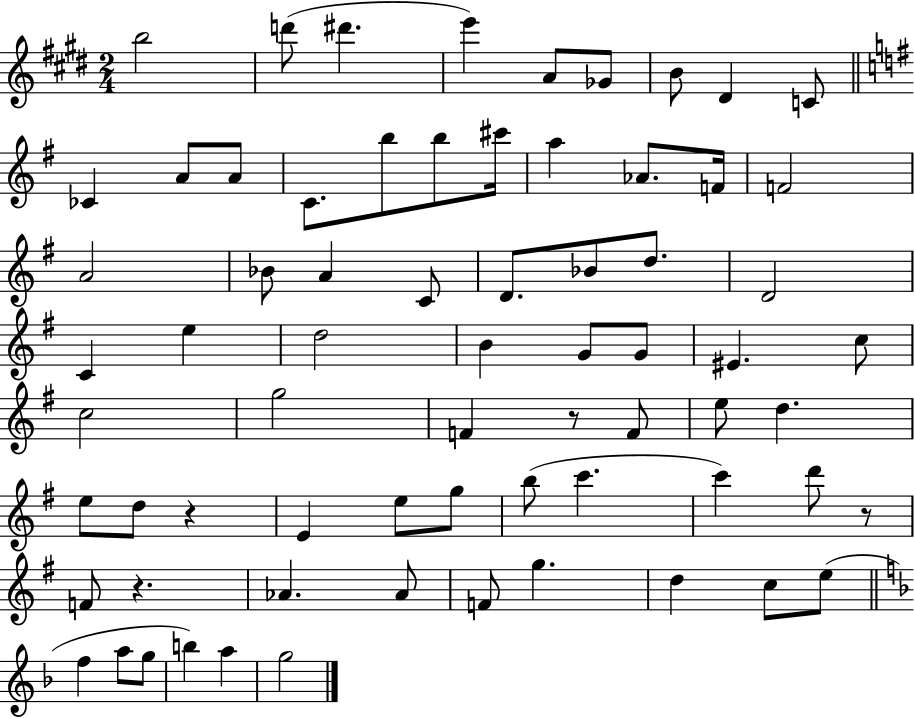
X:1
T:
M:2/4
L:1/8
K:E
b4 | (=d' ^d'3 | e'2) A _G | B D2 =C ||
K:G
_C2 A A | C3/2 b b ^c'/2 | a2 _A3/2 =F/2 | =F4 |
A4 | _B A2 C | D3/2 _B d3/2 | D4 |
C2 e2 | d4 | B2 G G | ^E3 c |
c4 | g4 | =F2 z =F | e d3 |
e d z2 | E2 e g | (b c'3 | c'2) d' z |
=F z3 | _A3 _A | =F g3 | d2 c (e ||
K:F
f2 a g | =b2) a2 | g4 |]